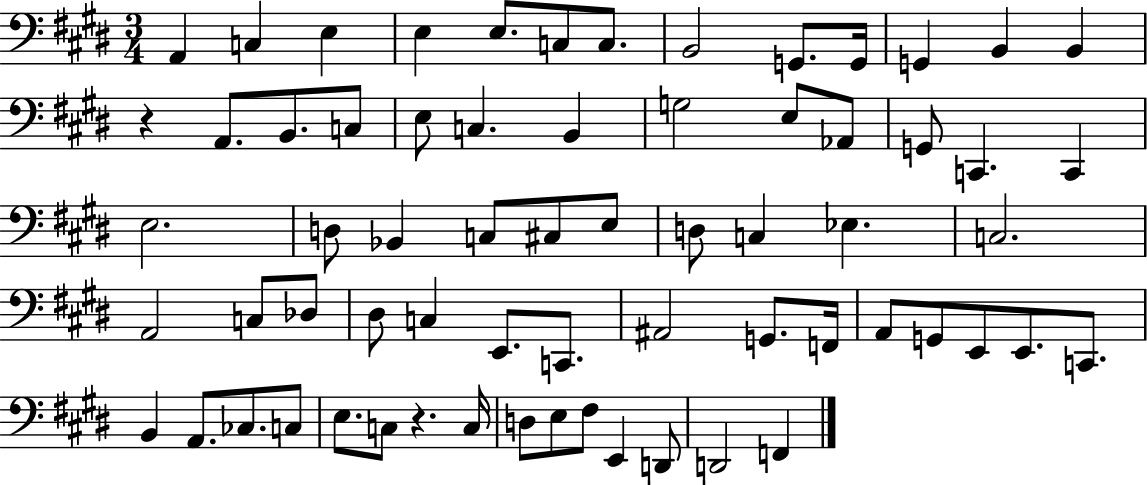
A2/q C3/q E3/q E3/q E3/e. C3/e C3/e. B2/h G2/e. G2/s G2/q B2/q B2/q R/q A2/e. B2/e. C3/e E3/e C3/q. B2/q G3/h E3/e Ab2/e G2/e C2/q. C2/q E3/h. D3/e Bb2/q C3/e C#3/e E3/e D3/e C3/q Eb3/q. C3/h. A2/h C3/e Db3/e D#3/e C3/q E2/e. C2/e. A#2/h G2/e. F2/s A2/e G2/e E2/e E2/e. C2/e. B2/q A2/e. Cb3/e. C3/e E3/e. C3/e R/q. C3/s D3/e E3/e F#3/e E2/q D2/e D2/h F2/q